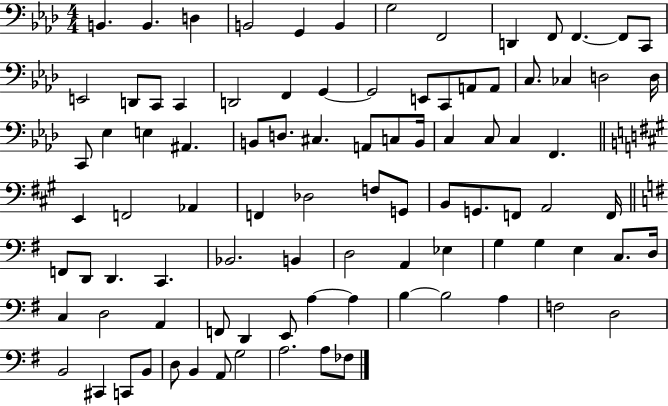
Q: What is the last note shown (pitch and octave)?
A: Fb3